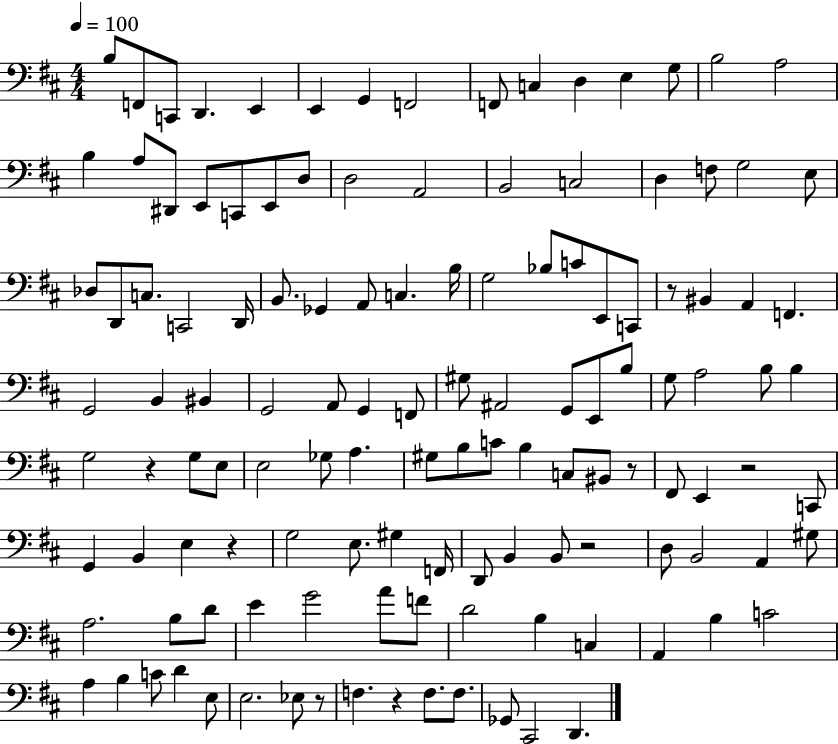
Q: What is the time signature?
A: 4/4